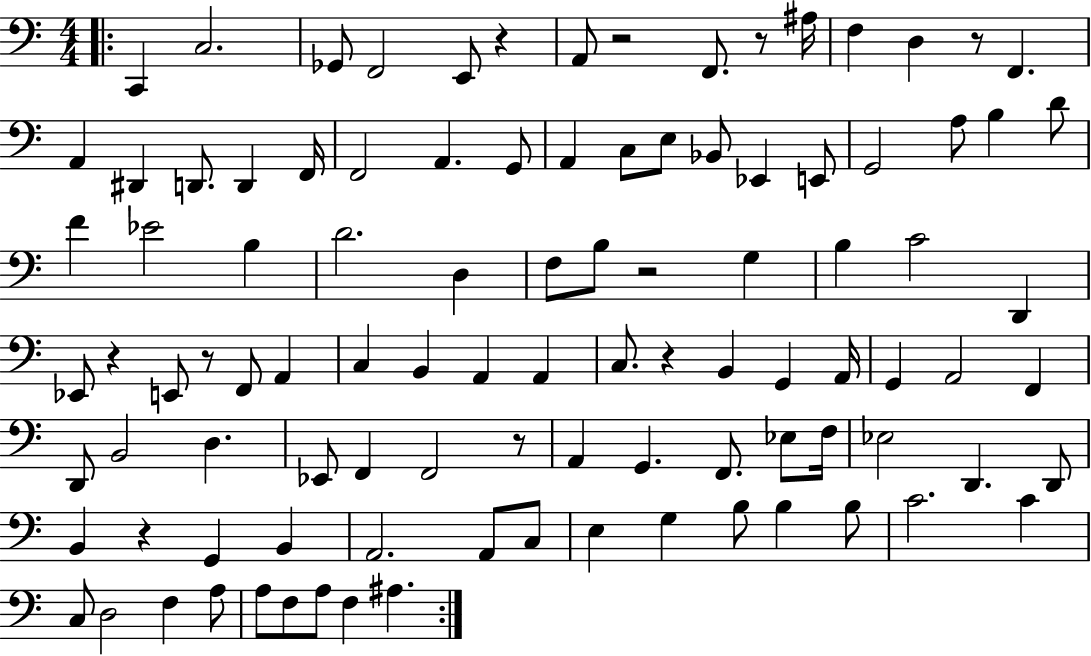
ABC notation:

X:1
T:
M:4/4
L:1/8
K:C clef=bass
|: C,,2 C,6 | _G,, F,,4 E,, z2 | A,, z4 F,,3/2 z ^A,/2 | F,2 D,2 z F,,3 |
A,,2 ^D,,2 =D,,3/2 =D,,2 F,,/2 | F,,4 A,,3 G,, | A,,2 C, E, _B,, _E,,2 =E,, | G,,4 A, B,2 D |
F2 _E4 B,2 | D6 D,2 | F, B, z4 G,2 | B,2 C4 D,,2 |
_E,, z2 =E,, z F,, A,,2 | C,2 B,,2 A,,2 A,,2 | C,3/2 z2 B,,2 G,,2 A,,/2 | G,,2 A,,4 F,,2 |
D,, B,,4 D,3 | _E,, F,,2 F,,4 z | A,,2 G,,3 F,,3/2 _E, F,/2 | _E,4 D,,3 D,, |
B,,2 z2 G,,2 B,,2 | A,,6 A,, C, | E,2 G,2 B, B,2 B, | C6 C2 |
C, D,4 F,2 A, | A, F, A, F,2 ^A,3 :|